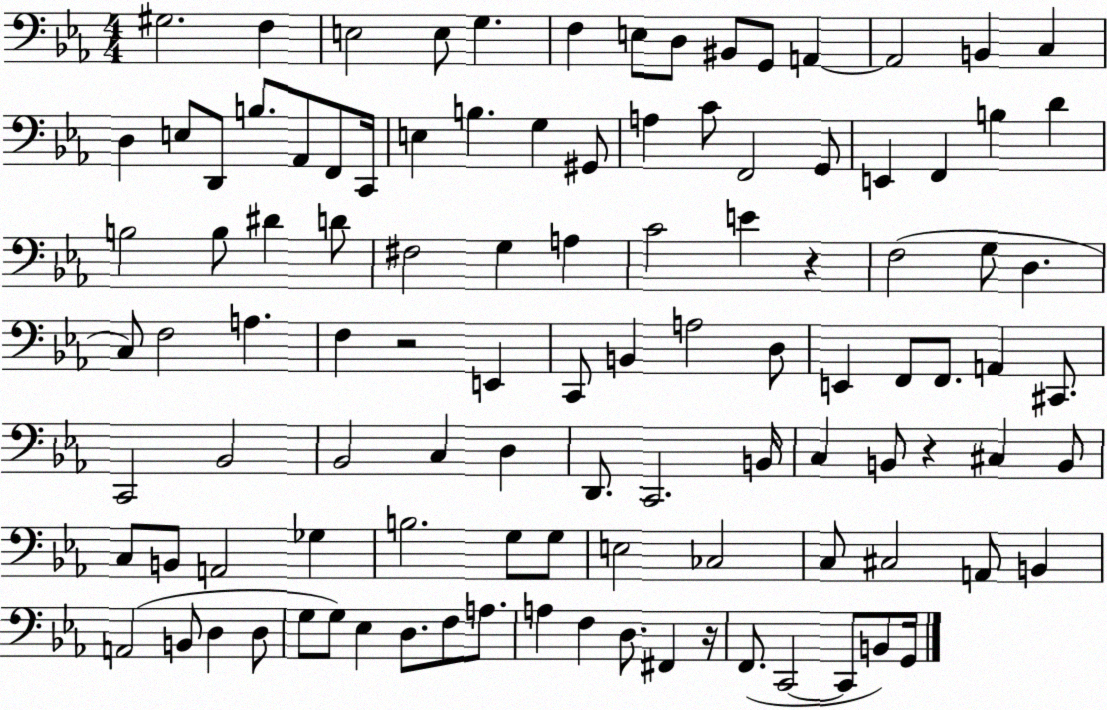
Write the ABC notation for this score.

X:1
T:
M:4/4
L:1/8
K:Eb clef=bass
^G,6 F,2 | =E,4 =E, G,3 | F,2 =E, D, ^B,, G,, =A,,2- | =A,,4 =B,,2 C,2 |
D,2 =E, D,, =B,3/2 A,, F,, C,,/2 | =E,2 =B,3 G,2 ^G,, | =A,2 C F,,4 G,, | =E,,2 F,,2 =B,2 D2 |
=B,4 =B, ^D2 =D | ^F,4 G,2 =A,2 | C4 =E2 z2 | (F,4 G, D,3 |
C,) F,4 =A,3 | F,2 z4 =E,,2 | C,, =B,,2 =A,4 D, | =E,,2 F,, F,,3/2 =A,,2 ^C,,3/2 |
C,,4 B,,4 | B,,4 C,2 D,2 | D,,3/2 C,,6 =B,,/2 | C,2 =B,, z2 ^C,2 =B,, |
C, =B,, =A,,4 _G,2 | =B,6 G, G, | =E,4 _C,4 | C, ^C,4 =A,, =B,,2 |
(=A,,4 =B,, D,2 D, | G, G,) E,2 D,3/2 F, =A,3/2 | =A,2 F,2 D,3/2 ^F,,2 z/2 | (F,,3/2 C,,4- C,, =B,,) G,,/2 |]